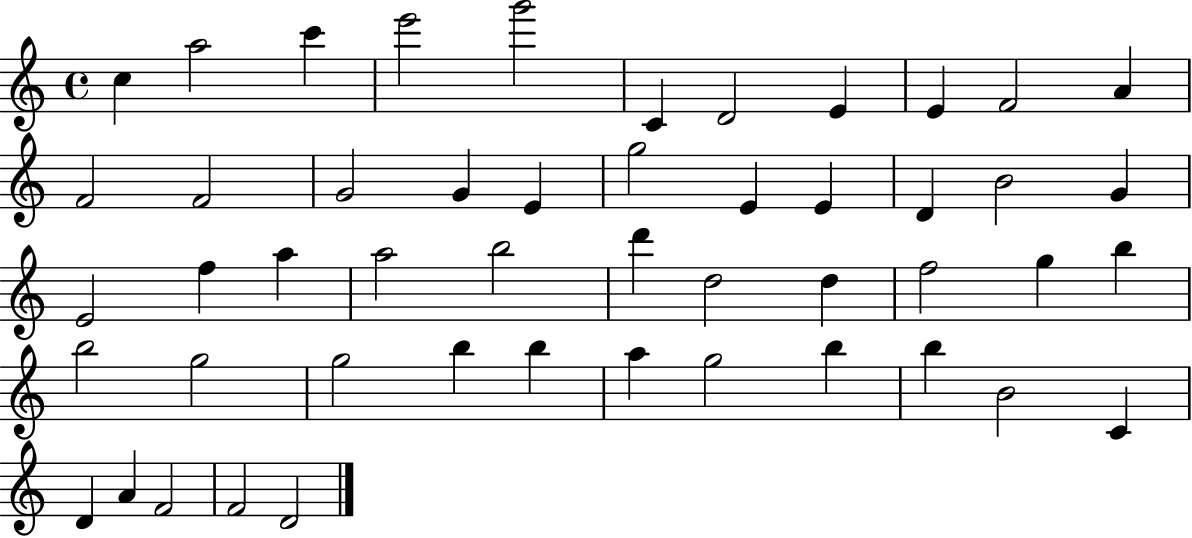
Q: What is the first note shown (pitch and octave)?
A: C5